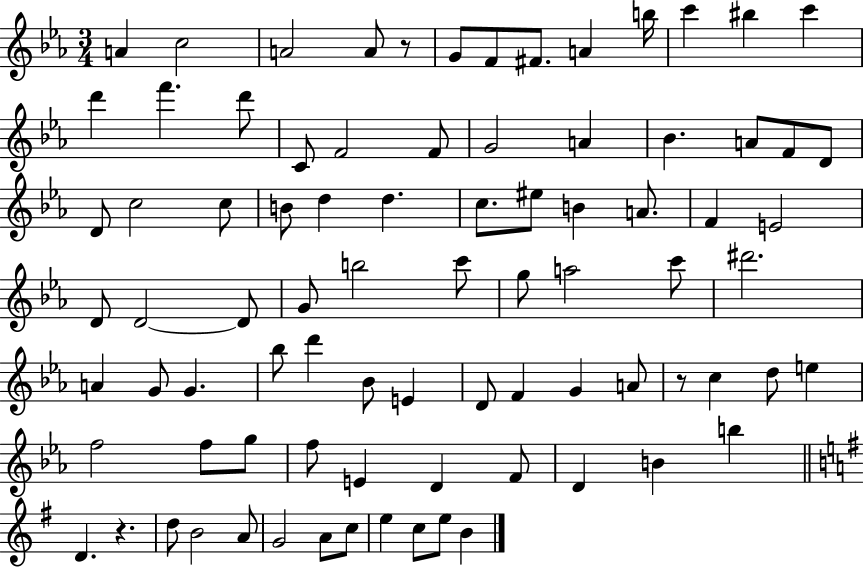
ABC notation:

X:1
T:
M:3/4
L:1/8
K:Eb
=A2 c4 | =A4 =A z | G F ^F3/2 =A2 =b/2 | c'2 ^b2 c'2 |
d'2 f'3 d' | C F4 F | G4 =A2 | B3 =A F D |
D c4 c | =B d2 d3 | c3/2 ^e =B2 =A3/2 | F2 =E4 |
D D4- D | G =b4 c' | g =a4 c' | ^d'6 |
=A2 G G3 | b d'2 B =E2 | D F2 G2 =A | z c2 d =e2 |
f4 f g | f =E2 D2 F | D2 =B2 =b2 ||
K:G
D3 z3 | d B4 A | G4 A c | e2 c e B2 |]